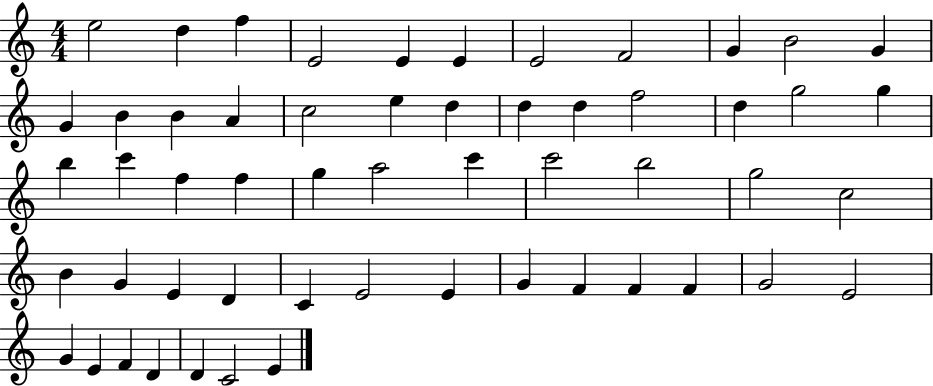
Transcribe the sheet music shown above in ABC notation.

X:1
T:
M:4/4
L:1/8
K:C
e4 d2 f2 | E4 E2 E2 | E4 F4 | G2 B4 G2 |
G2 B2 B2 A2 | c4 e2 d2 | d2 d2 f4 | d2 g4 g2 |
b2 c'2 f2 f2 | g2 a4 c'2 | c'4 b4 | g4 c4 |
B2 G2 E2 D2 | C2 E4 E2 | G2 F2 F2 F2 | G4 E4 |
G2 E2 F2 D2 | D2 C4 E2 |]